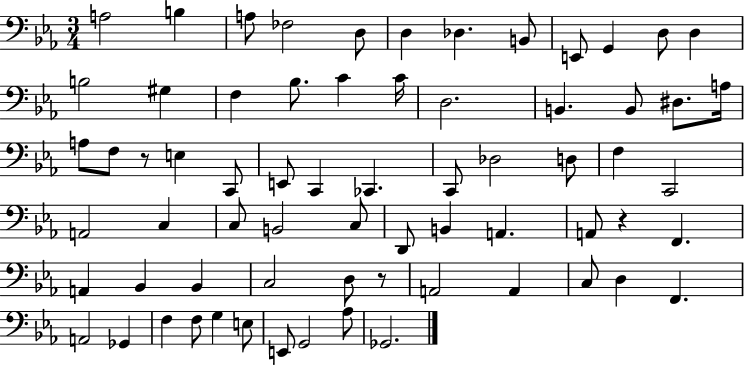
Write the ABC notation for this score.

X:1
T:
M:3/4
L:1/8
K:Eb clef=bass
=A,4 =B,2 | =A, _F,4 D, | D,2 _D,3 =B,, | =E,, G,,2 D, D,2 |
=B,4 ^G,2 | F,2 B,3/2 C2 C/2 | D,6 | =B,,3 =B,, ^D,3/2 =A,/2 |
=A, F, z =E,2 C,, | =E,, C,,2 _C,,3 | C,, _D,4 =D, | F,2 C,,4 |
=A,,4 C,2 | C, =B,,4 C, | D,, =B,,2 =A,,3 | =A,, z2 F,,3 |
=A,,2 B,,2 B,,2 | C,4 D, z | =A,,4 =A,,2 | C, D,2 F,,3 |
=A,,4 _G,,2 | F,2 F, G,2 =E, | =E,, G,,4 A, | _G,,6 |]